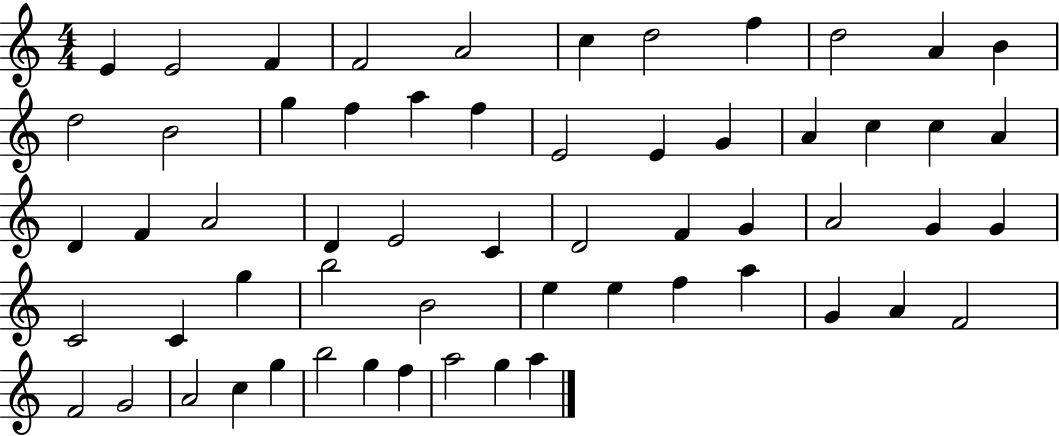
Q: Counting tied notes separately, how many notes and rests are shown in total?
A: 59